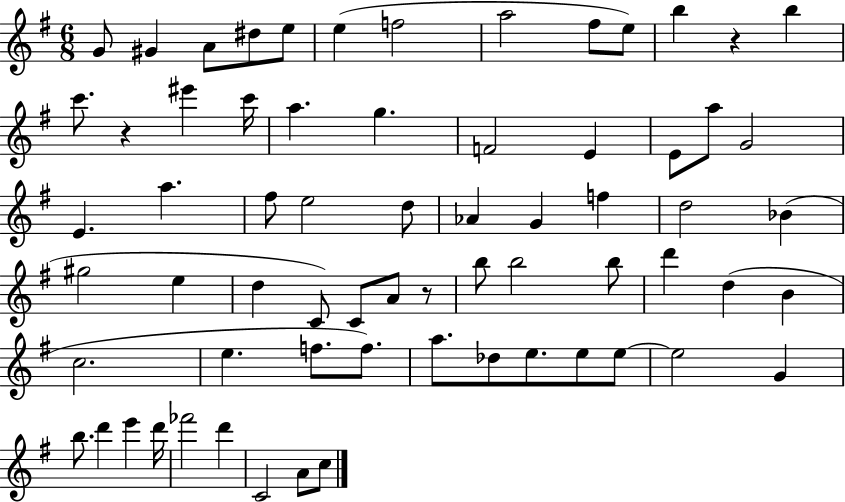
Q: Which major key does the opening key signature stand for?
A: G major